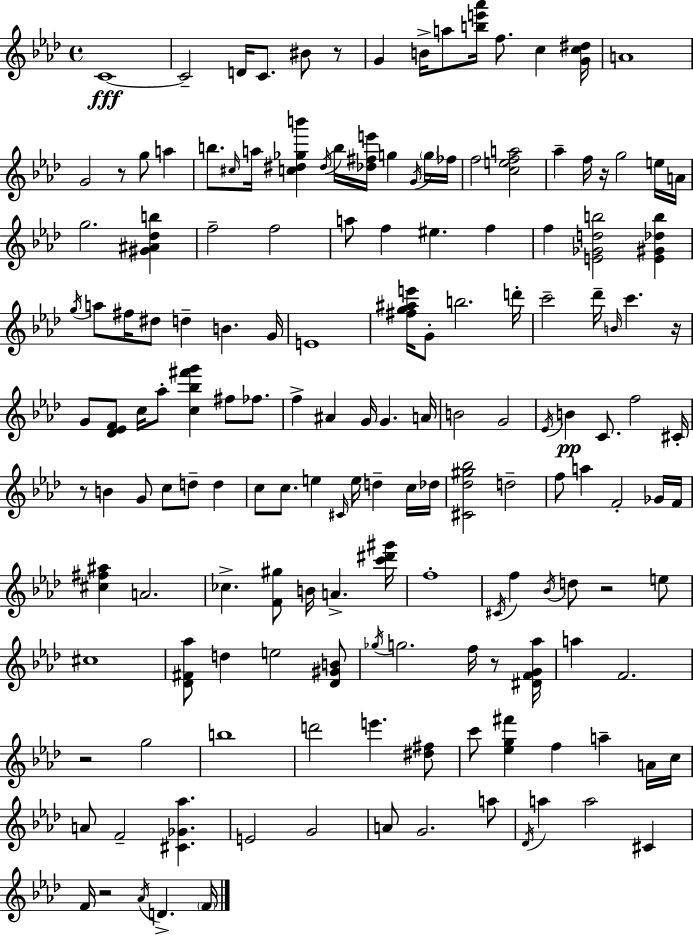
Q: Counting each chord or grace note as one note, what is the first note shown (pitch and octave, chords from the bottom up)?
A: C4